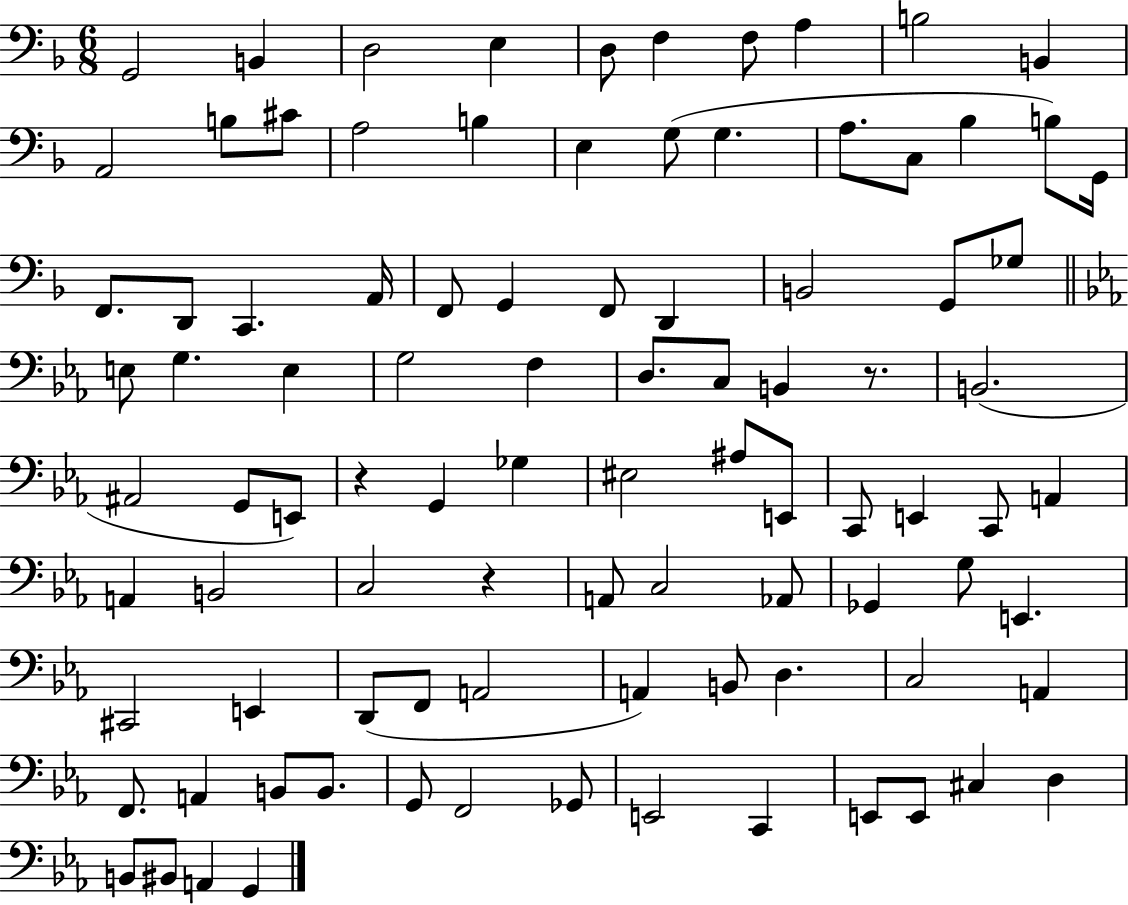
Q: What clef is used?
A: bass